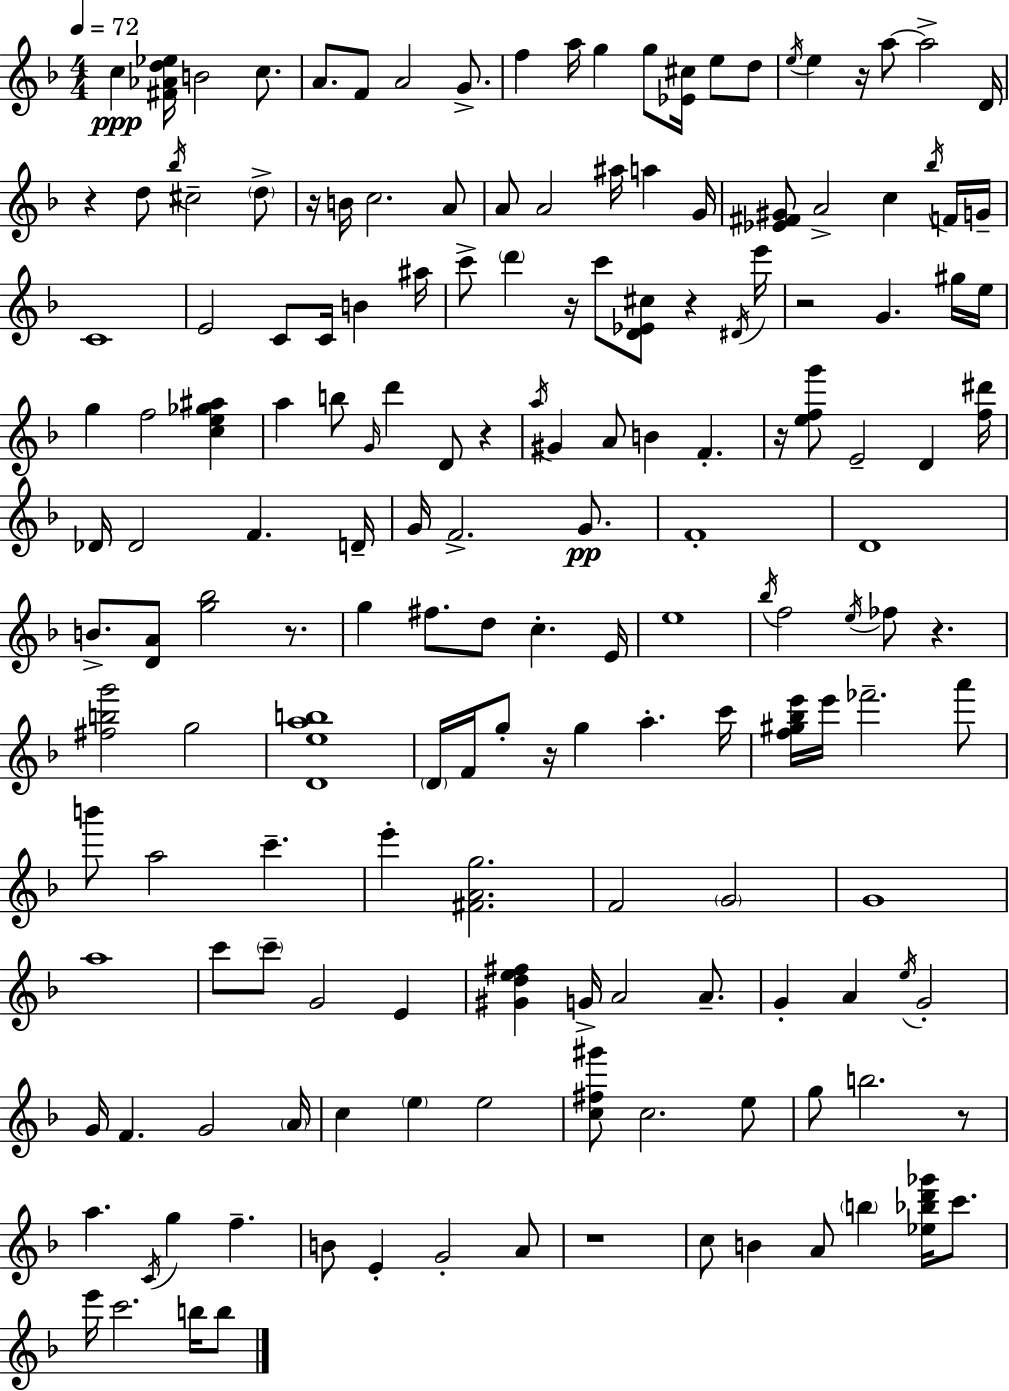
X:1
T:
M:4/4
L:1/8
Q:1/4=72
K:F
!ppp!c2 [^F_Ad_e]/2 =B4 c3/2 | A3/2 F A4 !accent!G3/2 | f2 a/2 g2 g [_E^c]/2 =e d | {/e/2} e2 z/2 a- !accent!a4 D/2 |
z2 d {/b/2} !tenuto!^c4 !accent!d | z/2 =B/2 c6 A | A A4 ^a/2 =a2 G/2 | [_E^F^G] !accent!A4 c2 {/b/2} =F/2 !tenuto!=G/2 |
C8 | E4 C C/2 =B2 ^a/2 | !accent!c' d'2 z/2 c' [D_E^c] z2 {/^D/2} =e'/2 | z4 G3 ^g/2 e/2 |
g2 f4 [ce_g^a]2 | a2 =b {G/2} d'2 D z2 | {/a/2} ^G2 A =B2 .F3 | z/2 [efg'] !tenuto!E4 D2 [f^d']/2 |
_D/2 _D4 F3 !tenuto!=D/2 | G/2 !accent!F6 !pp!G3/2 | .F8 | D8 |
!accent!=B3/2 [DA] [g_b]4 z3/2 | g2 ^f3/2 d .c3 E/2 | e8 | {/b/2} f4 {/e/2} _f z3 |
[^f=bg']4 g4 | [Dea=b]8 | D/2 F/2 .g z/2 g2 .a3 c'/2 | [f^gbe']/2 e'/2 !tenuto!_f'6 a' |
=b' a4 !tenuto!c'3 | .e'2 [^FAg]6 | F4 G4 | G8 |
a8 | c' !tenuto!c' G4 E2 | [^Gde^f]2 !accent!=G/2 A4 !tenuto!A3/2 | .G2 A2 {/e/2} .G4 |
G/2 F3 G4 A/2 | c2 e2 e4 | [c^f^g'] c6 e | g =b6 z |
a3 {/C/2} g2 !tenuto!f3 | =B .E2 .G4 A | z8 | c =B2 A =b2 [_e_bd'_g']/2 c'3/2 |
e'/2 c'6 =b/2 =b |]